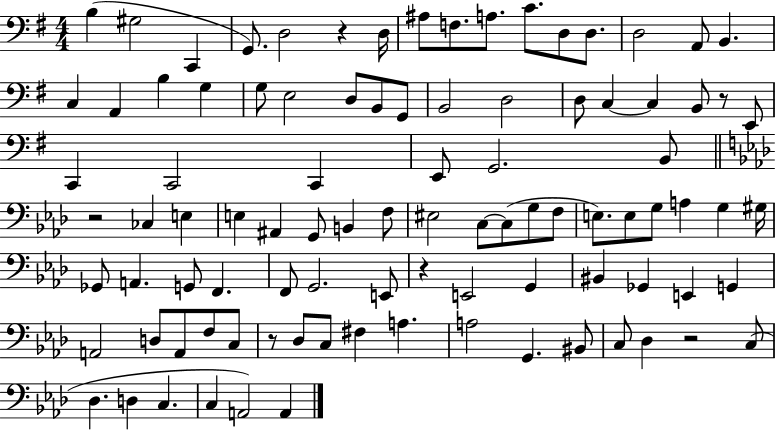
X:1
T:
M:4/4
L:1/8
K:G clef=bass
(B,2 ^G,4 C,,2 | G,,3/2) D,4 z2 D,/2 | ^A, =F,3/2 =A,3/2 C3/2 D, D,3/2 | D,4 A,, B,,3 |
C,2 A,,2 B,2 G,2 | G, E,4 D, B,, G,, | B,,4 D,4 | D, C,2- C,2 B,, z E,, |
C,,2 C,,4 C,,2 | E,, G,,6 B,, ||
K:Ab clef=bass
z4 _C,2 =E,2 | =E,2 ^A,,2 G,, =B,,2 F, | ^E,4 C,- (C, G, F, | =E,3/2) =E, G, =A,2 G,2 ^G,/2 |
_G,, =A,,3 =G,, F,,3 | F,, G,,6 =E,, | z2 =E,,4 G,,2 | ^B,,2 _G,,2 =E,,2 =G,,2 |
=A,,4 =D, =A,, F, C, | z D, C, ^F,2 =A,3 | =A,4 G,,3 ^B,, | C, D,2 z4 (C, |
D,3 =D,2 C,3 | C,2 =A,,4) =A,,2 |]